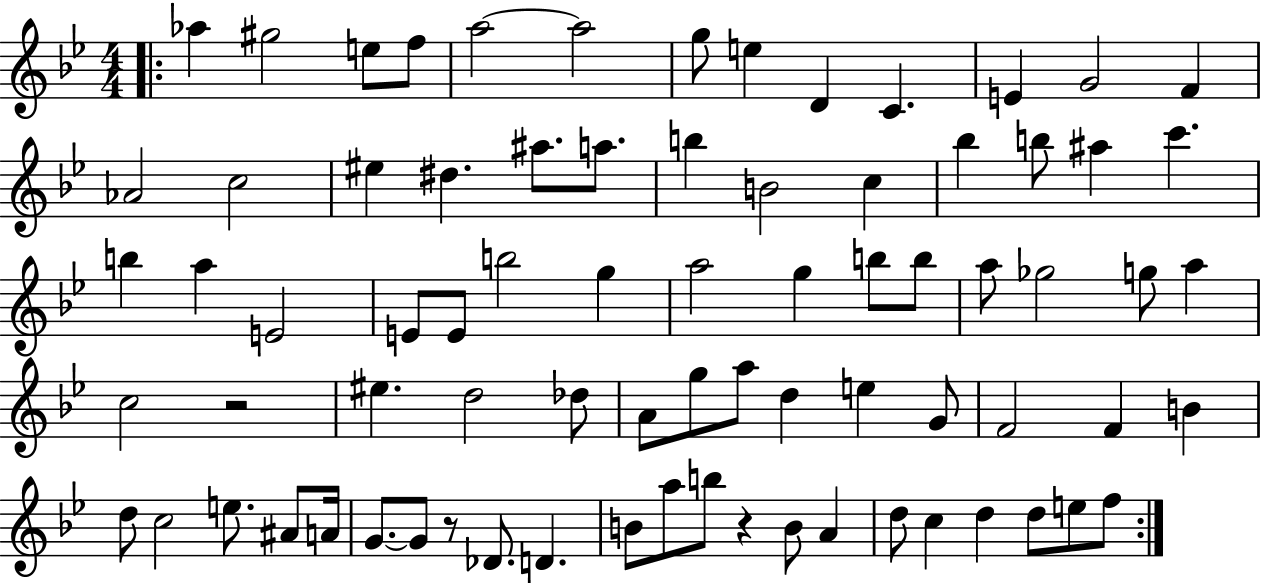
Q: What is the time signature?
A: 4/4